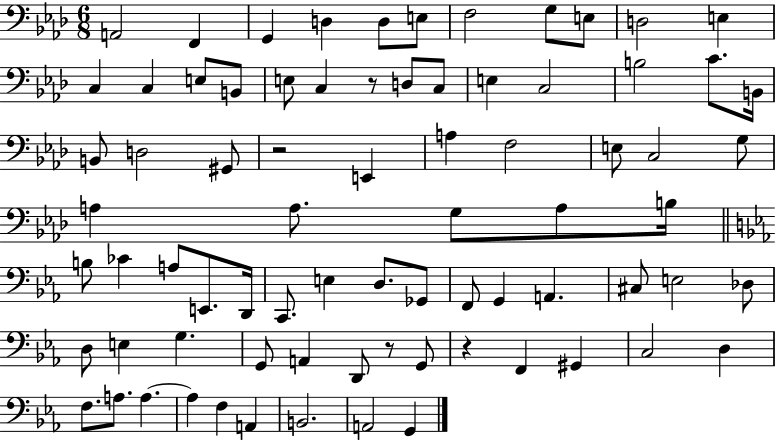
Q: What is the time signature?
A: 6/8